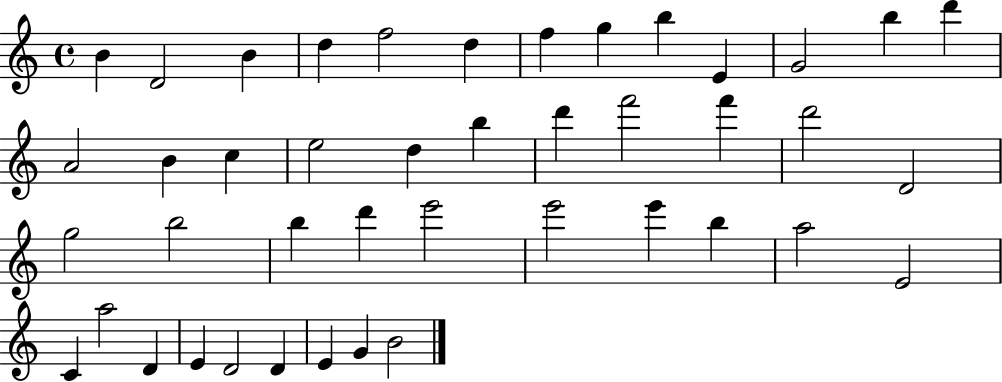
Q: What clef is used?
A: treble